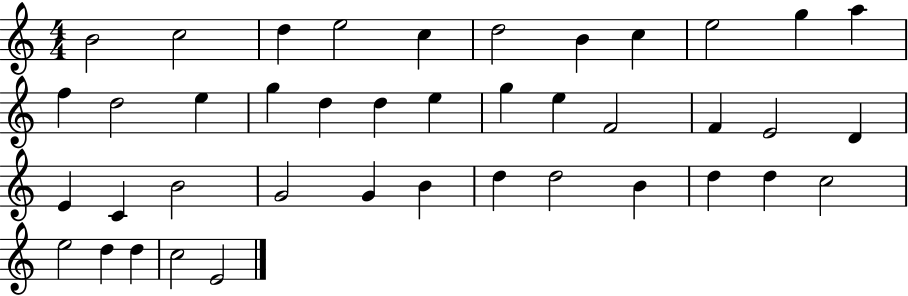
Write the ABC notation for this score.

X:1
T:
M:4/4
L:1/8
K:C
B4 c4 | d2 e4 c2 | d4 B2 c2 | e4 g2 a2 |
f2 d4 e2 | g2 d2 d2 e2 | g2 e2 F4 | F2 E4 D2 |
E2 C2 B4 | G4 G2 B2 | d2 d4 B2 | d2 d2 c4 |
e4 d2 d2 | c4 E4 |]